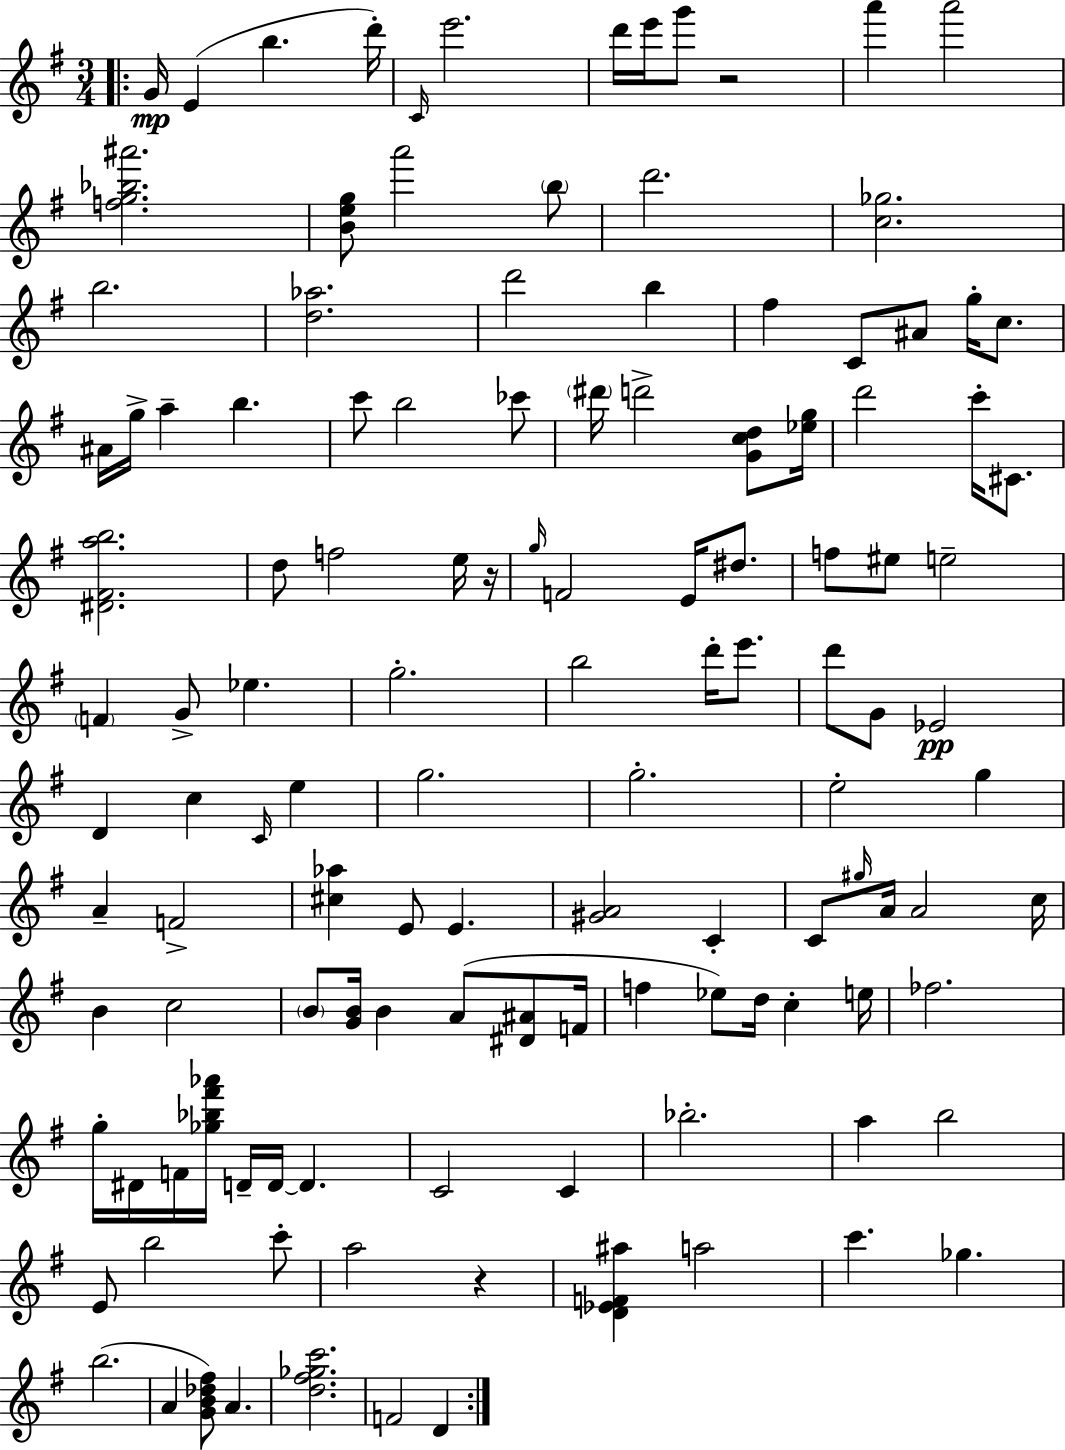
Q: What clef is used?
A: treble